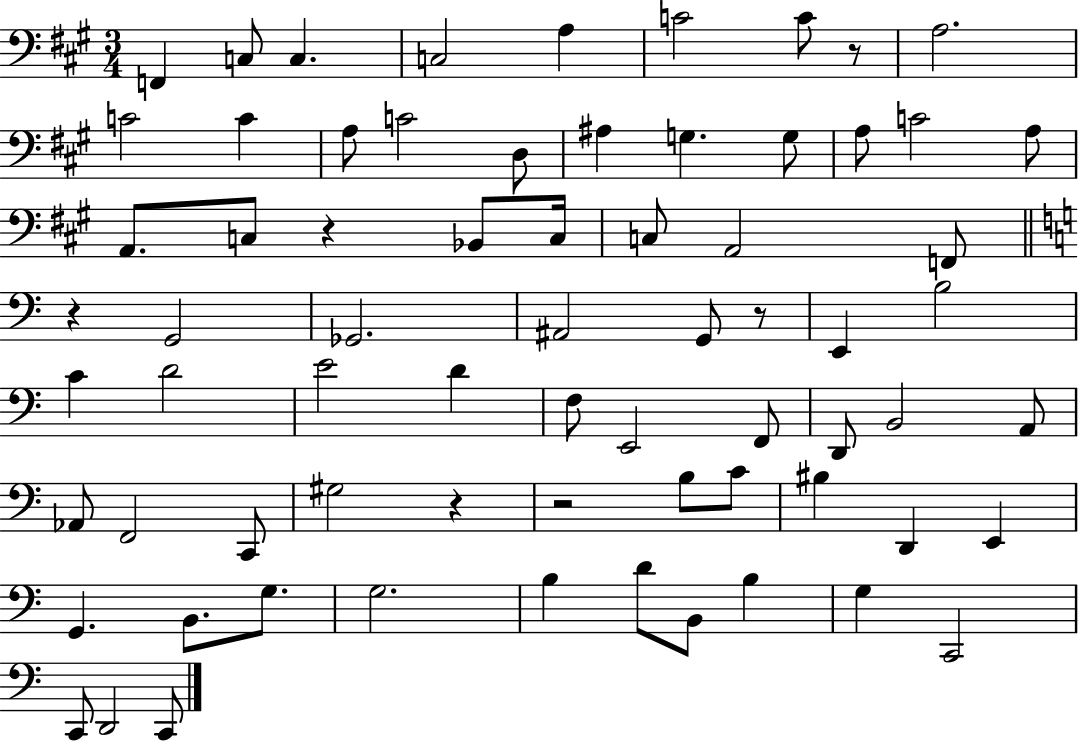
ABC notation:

X:1
T:
M:3/4
L:1/8
K:A clef=bass
=F,,2 =C, =C,3 | =C,4 A,2 | =C4 =C z | A,6 |
=C4 =C2 | A, =C4 D, | ^A,2 =G,3 =G, | A, =C4 A, |
A,,3/2 =C, z2 _B,, =C,/2 | =C, A,,4 =F,, ||
K:Am clef=bass
z2 G,,4 | _G,,6 | ^A,,4 G,, z | E,,2 B,4 |
C2 D4 | E4 D2 | F, E,,4 F,, | D,, B,,4 A,, |
_A,, F,,4 C,, | ^G,4 z2 | z4 B, C | ^B,2 D,,2 E,,2 |
G,,3 B,,3/2 G,3/2 | G,6 | B,2 D B,, B,2 | G,2 C,,4 |
C,, D,,4 C,, |]